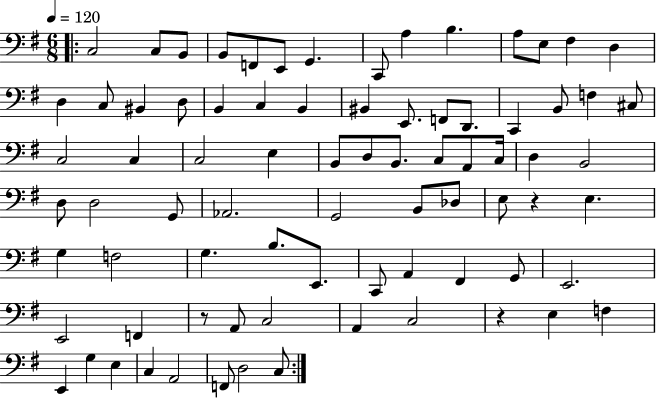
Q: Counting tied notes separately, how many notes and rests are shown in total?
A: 79